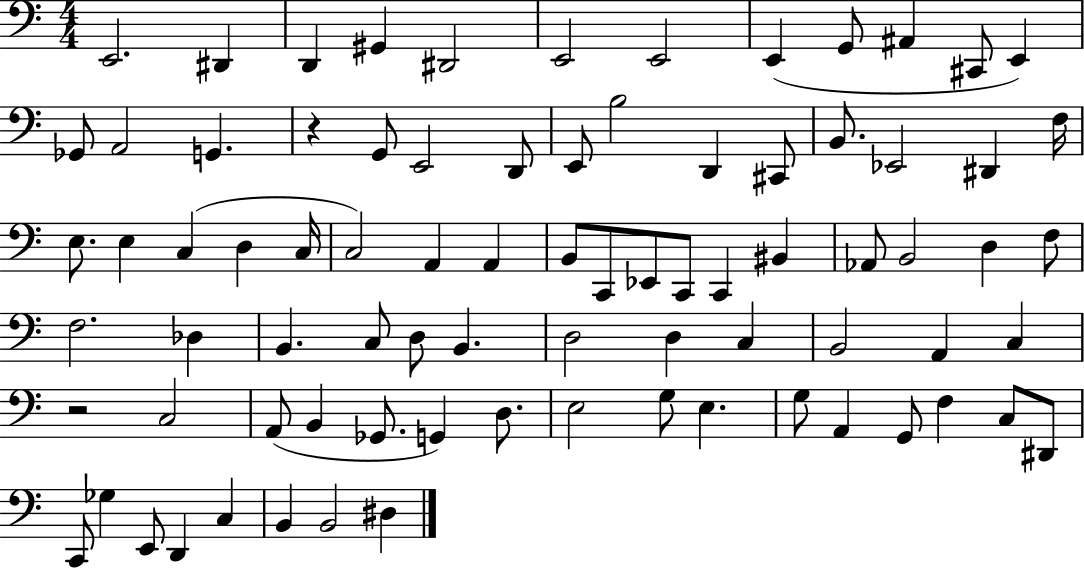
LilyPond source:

{
  \clef bass
  \numericTimeSignature
  \time 4/4
  \key c \major
  e,2. dis,4 | d,4 gis,4 dis,2 | e,2 e,2 | e,4( g,8 ais,4 cis,8 e,4) | \break ges,8 a,2 g,4. | r4 g,8 e,2 d,8 | e,8 b2 d,4 cis,8 | b,8. ees,2 dis,4 f16 | \break e8. e4 c4( d4 c16 | c2) a,4 a,4 | b,8 c,8 ees,8 c,8 c,4 bis,4 | aes,8 b,2 d4 f8 | \break f2. des4 | b,4. c8 d8 b,4. | d2 d4 c4 | b,2 a,4 c4 | \break r2 c2 | a,8( b,4 ges,8. g,4) d8. | e2 g8 e4. | g8 a,4 g,8 f4 c8 dis,8 | \break c,8 ges4 e,8 d,4 c4 | b,4 b,2 dis4 | \bar "|."
}